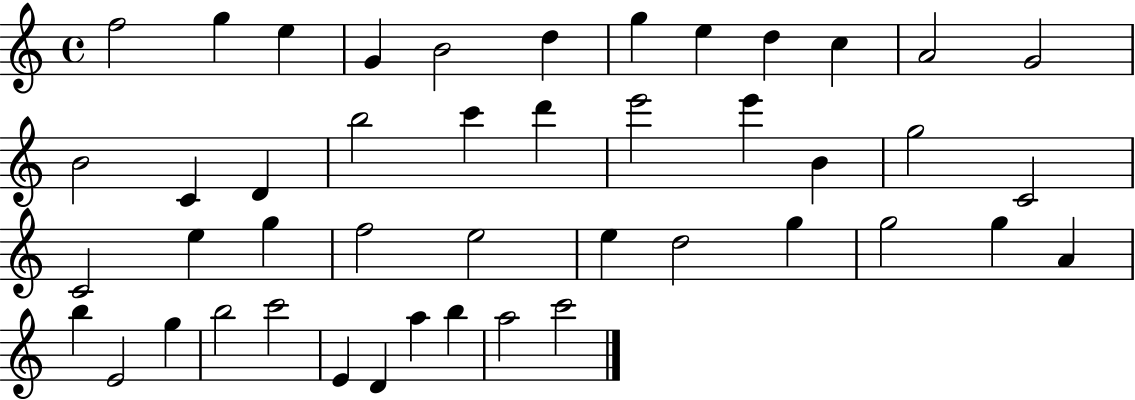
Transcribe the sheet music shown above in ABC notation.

X:1
T:
M:C
L:1/8
K:C
f4 g2 e2 | G2 B4 d2 | g2 e2 d2 c2 | A4 G4 |
B4 C2 D2 | b4 c'2 d'2 | e'4 e'2 B2 | g4 C4 |
C4 e2 g2 | f4 e4 | e2 d4 g2 | g4 g2 A2 |
b2 E4 g2 | b4 c'4 | E2 D2 a2 b2 | a4 c'4 |]